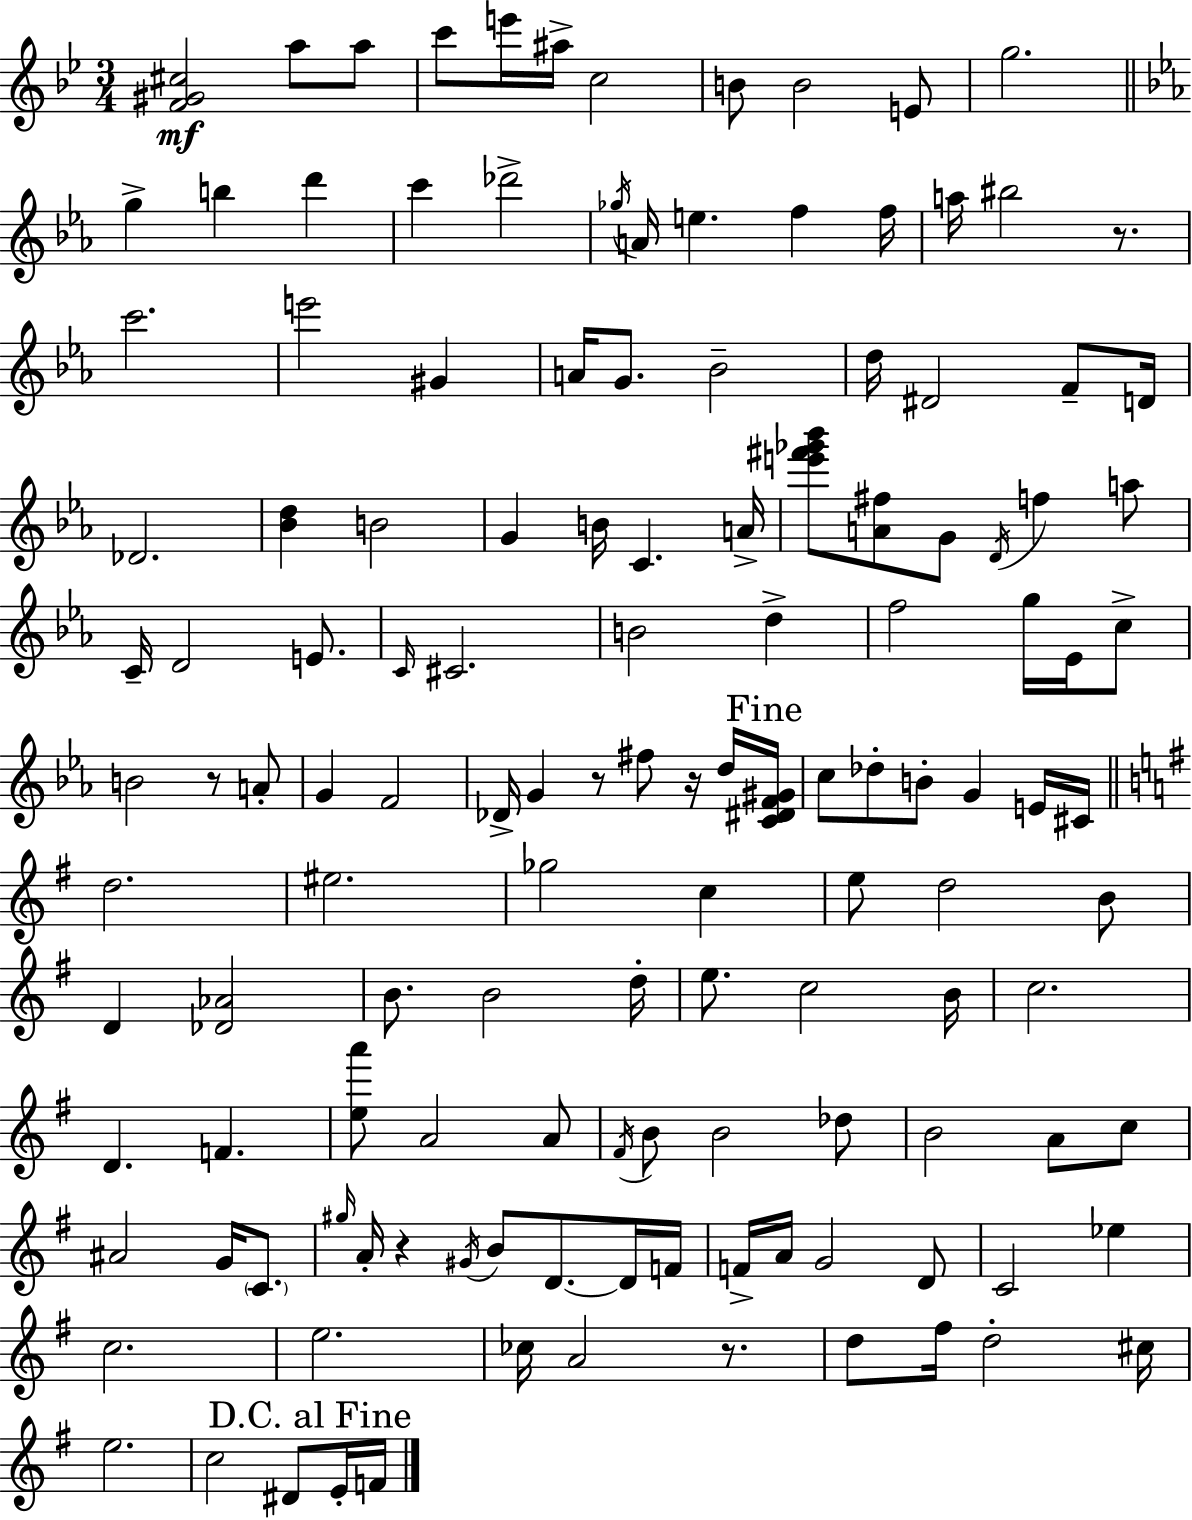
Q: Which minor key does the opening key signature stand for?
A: G minor